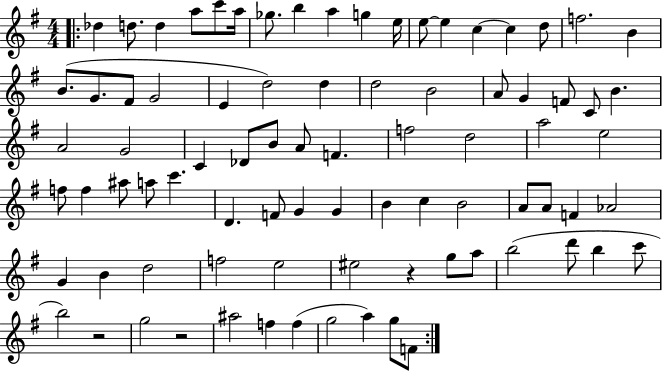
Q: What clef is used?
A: treble